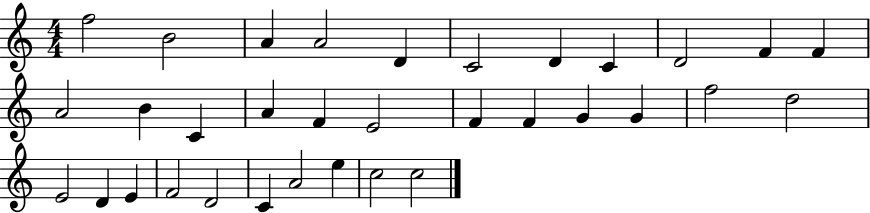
{
  \clef treble
  \numericTimeSignature
  \time 4/4
  \key c \major
  f''2 b'2 | a'4 a'2 d'4 | c'2 d'4 c'4 | d'2 f'4 f'4 | \break a'2 b'4 c'4 | a'4 f'4 e'2 | f'4 f'4 g'4 g'4 | f''2 d''2 | \break e'2 d'4 e'4 | f'2 d'2 | c'4 a'2 e''4 | c''2 c''2 | \break \bar "|."
}